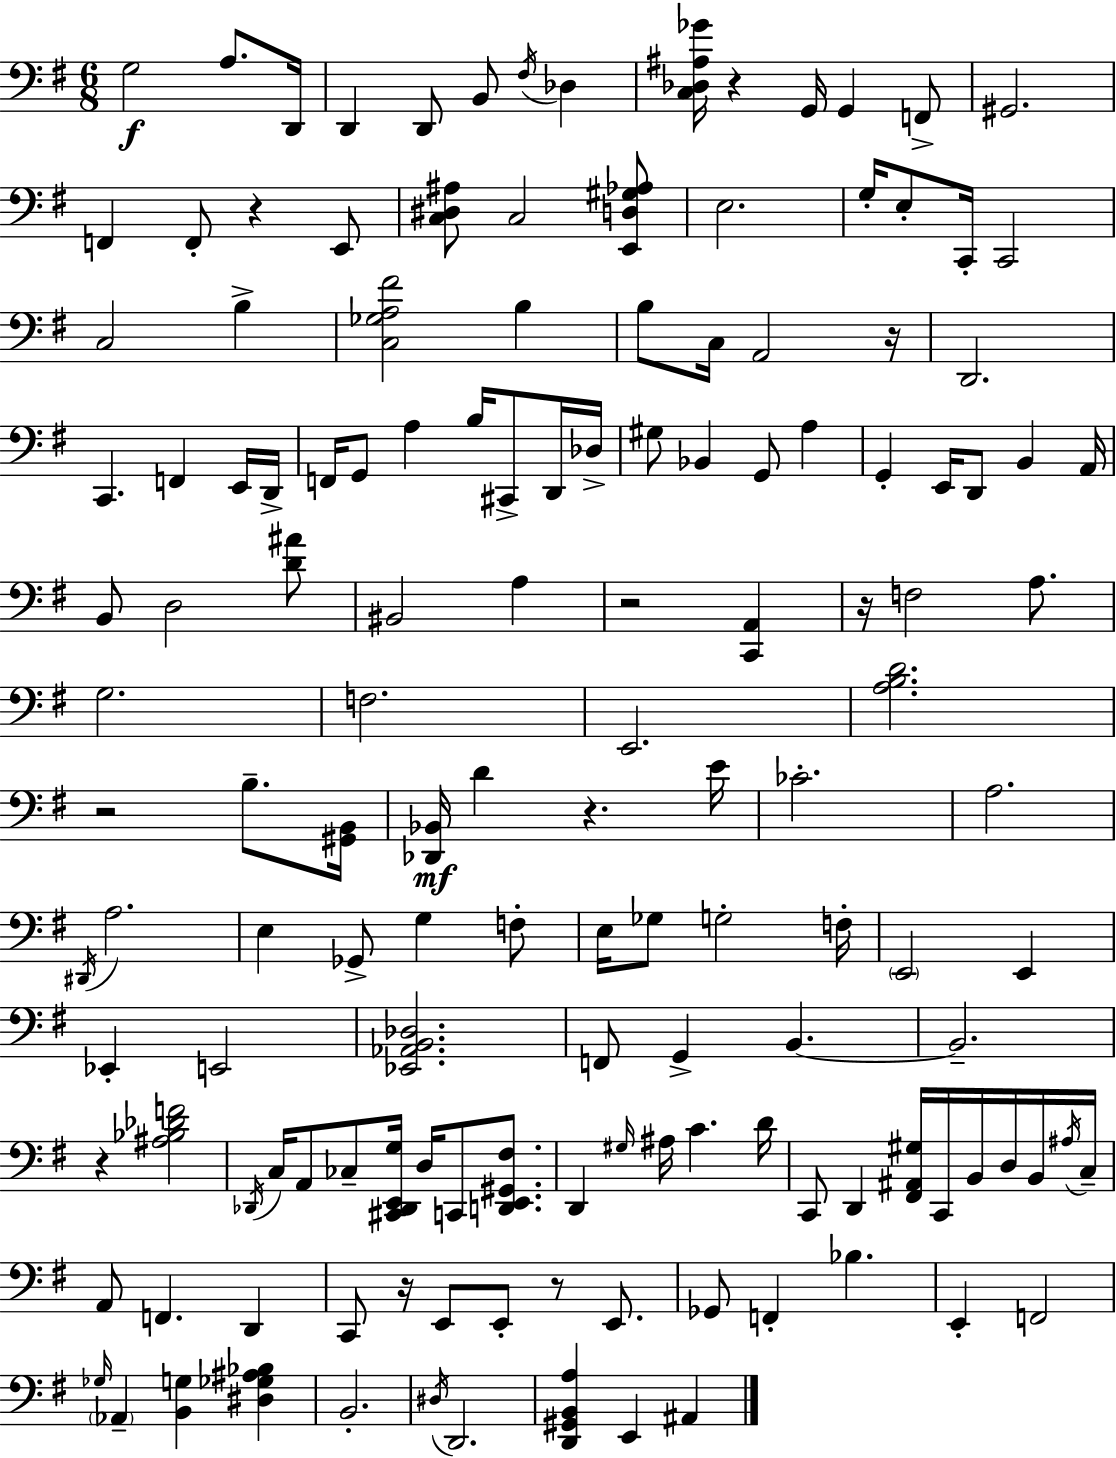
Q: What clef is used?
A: bass